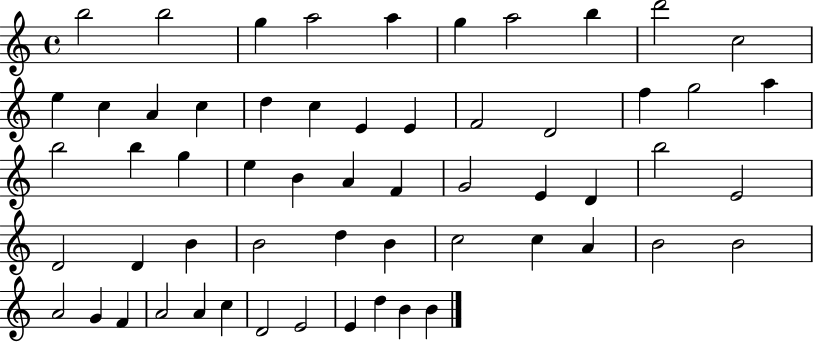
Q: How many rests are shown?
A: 0